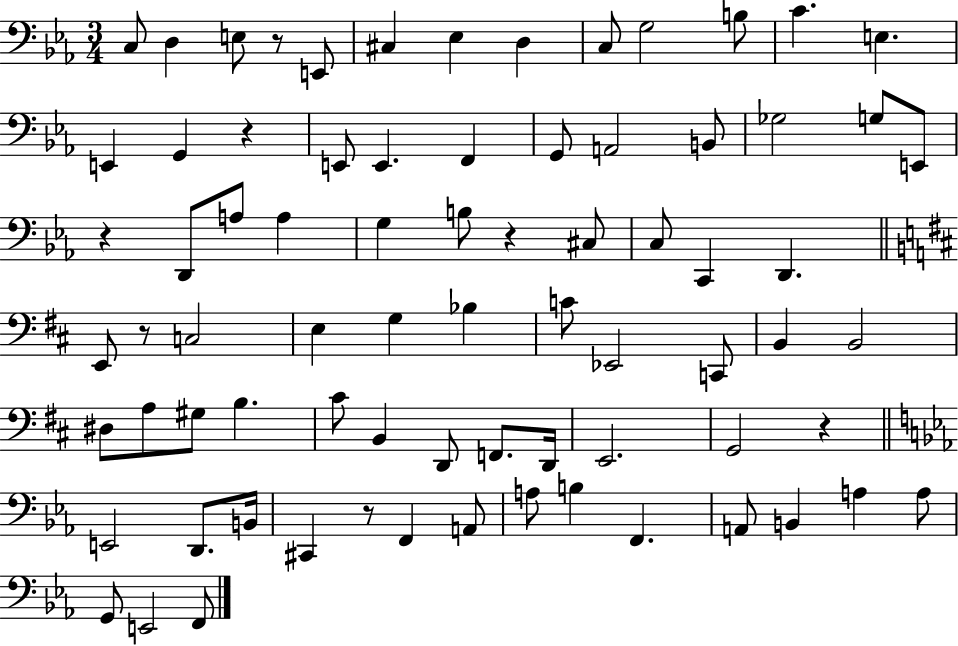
C3/e D3/q E3/e R/e E2/e C#3/q Eb3/q D3/q C3/e G3/h B3/e C4/q. E3/q. E2/q G2/q R/q E2/e E2/q. F2/q G2/e A2/h B2/e Gb3/h G3/e E2/e R/q D2/e A3/e A3/q G3/q B3/e R/q C#3/e C3/e C2/q D2/q. E2/e R/e C3/h E3/q G3/q Bb3/q C4/e Eb2/h C2/e B2/q B2/h D#3/e A3/e G#3/e B3/q. C#4/e B2/q D2/e F2/e. D2/s E2/h. G2/h R/q E2/h D2/e. B2/s C#2/q R/e F2/q A2/e A3/e B3/q F2/q. A2/e B2/q A3/q A3/e G2/e E2/h F2/e